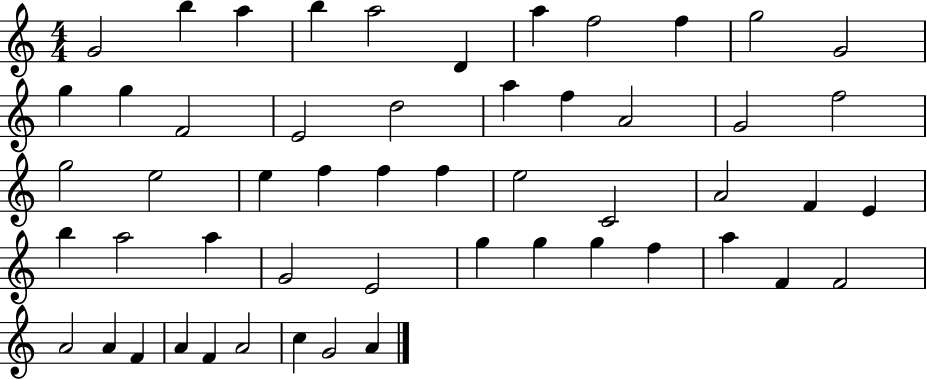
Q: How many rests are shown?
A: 0